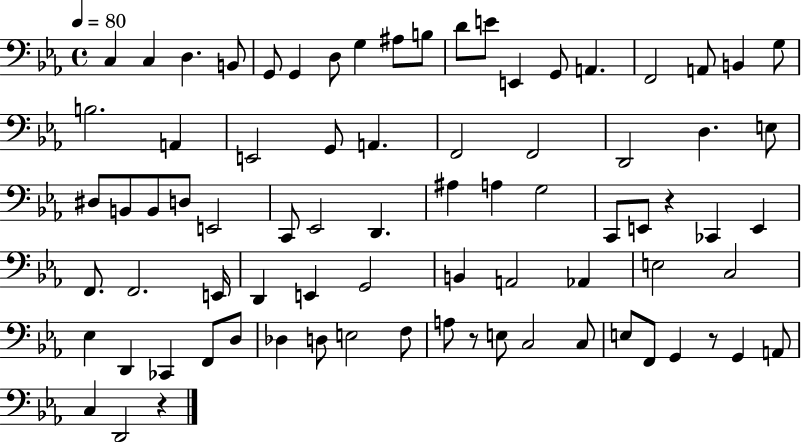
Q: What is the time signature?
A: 4/4